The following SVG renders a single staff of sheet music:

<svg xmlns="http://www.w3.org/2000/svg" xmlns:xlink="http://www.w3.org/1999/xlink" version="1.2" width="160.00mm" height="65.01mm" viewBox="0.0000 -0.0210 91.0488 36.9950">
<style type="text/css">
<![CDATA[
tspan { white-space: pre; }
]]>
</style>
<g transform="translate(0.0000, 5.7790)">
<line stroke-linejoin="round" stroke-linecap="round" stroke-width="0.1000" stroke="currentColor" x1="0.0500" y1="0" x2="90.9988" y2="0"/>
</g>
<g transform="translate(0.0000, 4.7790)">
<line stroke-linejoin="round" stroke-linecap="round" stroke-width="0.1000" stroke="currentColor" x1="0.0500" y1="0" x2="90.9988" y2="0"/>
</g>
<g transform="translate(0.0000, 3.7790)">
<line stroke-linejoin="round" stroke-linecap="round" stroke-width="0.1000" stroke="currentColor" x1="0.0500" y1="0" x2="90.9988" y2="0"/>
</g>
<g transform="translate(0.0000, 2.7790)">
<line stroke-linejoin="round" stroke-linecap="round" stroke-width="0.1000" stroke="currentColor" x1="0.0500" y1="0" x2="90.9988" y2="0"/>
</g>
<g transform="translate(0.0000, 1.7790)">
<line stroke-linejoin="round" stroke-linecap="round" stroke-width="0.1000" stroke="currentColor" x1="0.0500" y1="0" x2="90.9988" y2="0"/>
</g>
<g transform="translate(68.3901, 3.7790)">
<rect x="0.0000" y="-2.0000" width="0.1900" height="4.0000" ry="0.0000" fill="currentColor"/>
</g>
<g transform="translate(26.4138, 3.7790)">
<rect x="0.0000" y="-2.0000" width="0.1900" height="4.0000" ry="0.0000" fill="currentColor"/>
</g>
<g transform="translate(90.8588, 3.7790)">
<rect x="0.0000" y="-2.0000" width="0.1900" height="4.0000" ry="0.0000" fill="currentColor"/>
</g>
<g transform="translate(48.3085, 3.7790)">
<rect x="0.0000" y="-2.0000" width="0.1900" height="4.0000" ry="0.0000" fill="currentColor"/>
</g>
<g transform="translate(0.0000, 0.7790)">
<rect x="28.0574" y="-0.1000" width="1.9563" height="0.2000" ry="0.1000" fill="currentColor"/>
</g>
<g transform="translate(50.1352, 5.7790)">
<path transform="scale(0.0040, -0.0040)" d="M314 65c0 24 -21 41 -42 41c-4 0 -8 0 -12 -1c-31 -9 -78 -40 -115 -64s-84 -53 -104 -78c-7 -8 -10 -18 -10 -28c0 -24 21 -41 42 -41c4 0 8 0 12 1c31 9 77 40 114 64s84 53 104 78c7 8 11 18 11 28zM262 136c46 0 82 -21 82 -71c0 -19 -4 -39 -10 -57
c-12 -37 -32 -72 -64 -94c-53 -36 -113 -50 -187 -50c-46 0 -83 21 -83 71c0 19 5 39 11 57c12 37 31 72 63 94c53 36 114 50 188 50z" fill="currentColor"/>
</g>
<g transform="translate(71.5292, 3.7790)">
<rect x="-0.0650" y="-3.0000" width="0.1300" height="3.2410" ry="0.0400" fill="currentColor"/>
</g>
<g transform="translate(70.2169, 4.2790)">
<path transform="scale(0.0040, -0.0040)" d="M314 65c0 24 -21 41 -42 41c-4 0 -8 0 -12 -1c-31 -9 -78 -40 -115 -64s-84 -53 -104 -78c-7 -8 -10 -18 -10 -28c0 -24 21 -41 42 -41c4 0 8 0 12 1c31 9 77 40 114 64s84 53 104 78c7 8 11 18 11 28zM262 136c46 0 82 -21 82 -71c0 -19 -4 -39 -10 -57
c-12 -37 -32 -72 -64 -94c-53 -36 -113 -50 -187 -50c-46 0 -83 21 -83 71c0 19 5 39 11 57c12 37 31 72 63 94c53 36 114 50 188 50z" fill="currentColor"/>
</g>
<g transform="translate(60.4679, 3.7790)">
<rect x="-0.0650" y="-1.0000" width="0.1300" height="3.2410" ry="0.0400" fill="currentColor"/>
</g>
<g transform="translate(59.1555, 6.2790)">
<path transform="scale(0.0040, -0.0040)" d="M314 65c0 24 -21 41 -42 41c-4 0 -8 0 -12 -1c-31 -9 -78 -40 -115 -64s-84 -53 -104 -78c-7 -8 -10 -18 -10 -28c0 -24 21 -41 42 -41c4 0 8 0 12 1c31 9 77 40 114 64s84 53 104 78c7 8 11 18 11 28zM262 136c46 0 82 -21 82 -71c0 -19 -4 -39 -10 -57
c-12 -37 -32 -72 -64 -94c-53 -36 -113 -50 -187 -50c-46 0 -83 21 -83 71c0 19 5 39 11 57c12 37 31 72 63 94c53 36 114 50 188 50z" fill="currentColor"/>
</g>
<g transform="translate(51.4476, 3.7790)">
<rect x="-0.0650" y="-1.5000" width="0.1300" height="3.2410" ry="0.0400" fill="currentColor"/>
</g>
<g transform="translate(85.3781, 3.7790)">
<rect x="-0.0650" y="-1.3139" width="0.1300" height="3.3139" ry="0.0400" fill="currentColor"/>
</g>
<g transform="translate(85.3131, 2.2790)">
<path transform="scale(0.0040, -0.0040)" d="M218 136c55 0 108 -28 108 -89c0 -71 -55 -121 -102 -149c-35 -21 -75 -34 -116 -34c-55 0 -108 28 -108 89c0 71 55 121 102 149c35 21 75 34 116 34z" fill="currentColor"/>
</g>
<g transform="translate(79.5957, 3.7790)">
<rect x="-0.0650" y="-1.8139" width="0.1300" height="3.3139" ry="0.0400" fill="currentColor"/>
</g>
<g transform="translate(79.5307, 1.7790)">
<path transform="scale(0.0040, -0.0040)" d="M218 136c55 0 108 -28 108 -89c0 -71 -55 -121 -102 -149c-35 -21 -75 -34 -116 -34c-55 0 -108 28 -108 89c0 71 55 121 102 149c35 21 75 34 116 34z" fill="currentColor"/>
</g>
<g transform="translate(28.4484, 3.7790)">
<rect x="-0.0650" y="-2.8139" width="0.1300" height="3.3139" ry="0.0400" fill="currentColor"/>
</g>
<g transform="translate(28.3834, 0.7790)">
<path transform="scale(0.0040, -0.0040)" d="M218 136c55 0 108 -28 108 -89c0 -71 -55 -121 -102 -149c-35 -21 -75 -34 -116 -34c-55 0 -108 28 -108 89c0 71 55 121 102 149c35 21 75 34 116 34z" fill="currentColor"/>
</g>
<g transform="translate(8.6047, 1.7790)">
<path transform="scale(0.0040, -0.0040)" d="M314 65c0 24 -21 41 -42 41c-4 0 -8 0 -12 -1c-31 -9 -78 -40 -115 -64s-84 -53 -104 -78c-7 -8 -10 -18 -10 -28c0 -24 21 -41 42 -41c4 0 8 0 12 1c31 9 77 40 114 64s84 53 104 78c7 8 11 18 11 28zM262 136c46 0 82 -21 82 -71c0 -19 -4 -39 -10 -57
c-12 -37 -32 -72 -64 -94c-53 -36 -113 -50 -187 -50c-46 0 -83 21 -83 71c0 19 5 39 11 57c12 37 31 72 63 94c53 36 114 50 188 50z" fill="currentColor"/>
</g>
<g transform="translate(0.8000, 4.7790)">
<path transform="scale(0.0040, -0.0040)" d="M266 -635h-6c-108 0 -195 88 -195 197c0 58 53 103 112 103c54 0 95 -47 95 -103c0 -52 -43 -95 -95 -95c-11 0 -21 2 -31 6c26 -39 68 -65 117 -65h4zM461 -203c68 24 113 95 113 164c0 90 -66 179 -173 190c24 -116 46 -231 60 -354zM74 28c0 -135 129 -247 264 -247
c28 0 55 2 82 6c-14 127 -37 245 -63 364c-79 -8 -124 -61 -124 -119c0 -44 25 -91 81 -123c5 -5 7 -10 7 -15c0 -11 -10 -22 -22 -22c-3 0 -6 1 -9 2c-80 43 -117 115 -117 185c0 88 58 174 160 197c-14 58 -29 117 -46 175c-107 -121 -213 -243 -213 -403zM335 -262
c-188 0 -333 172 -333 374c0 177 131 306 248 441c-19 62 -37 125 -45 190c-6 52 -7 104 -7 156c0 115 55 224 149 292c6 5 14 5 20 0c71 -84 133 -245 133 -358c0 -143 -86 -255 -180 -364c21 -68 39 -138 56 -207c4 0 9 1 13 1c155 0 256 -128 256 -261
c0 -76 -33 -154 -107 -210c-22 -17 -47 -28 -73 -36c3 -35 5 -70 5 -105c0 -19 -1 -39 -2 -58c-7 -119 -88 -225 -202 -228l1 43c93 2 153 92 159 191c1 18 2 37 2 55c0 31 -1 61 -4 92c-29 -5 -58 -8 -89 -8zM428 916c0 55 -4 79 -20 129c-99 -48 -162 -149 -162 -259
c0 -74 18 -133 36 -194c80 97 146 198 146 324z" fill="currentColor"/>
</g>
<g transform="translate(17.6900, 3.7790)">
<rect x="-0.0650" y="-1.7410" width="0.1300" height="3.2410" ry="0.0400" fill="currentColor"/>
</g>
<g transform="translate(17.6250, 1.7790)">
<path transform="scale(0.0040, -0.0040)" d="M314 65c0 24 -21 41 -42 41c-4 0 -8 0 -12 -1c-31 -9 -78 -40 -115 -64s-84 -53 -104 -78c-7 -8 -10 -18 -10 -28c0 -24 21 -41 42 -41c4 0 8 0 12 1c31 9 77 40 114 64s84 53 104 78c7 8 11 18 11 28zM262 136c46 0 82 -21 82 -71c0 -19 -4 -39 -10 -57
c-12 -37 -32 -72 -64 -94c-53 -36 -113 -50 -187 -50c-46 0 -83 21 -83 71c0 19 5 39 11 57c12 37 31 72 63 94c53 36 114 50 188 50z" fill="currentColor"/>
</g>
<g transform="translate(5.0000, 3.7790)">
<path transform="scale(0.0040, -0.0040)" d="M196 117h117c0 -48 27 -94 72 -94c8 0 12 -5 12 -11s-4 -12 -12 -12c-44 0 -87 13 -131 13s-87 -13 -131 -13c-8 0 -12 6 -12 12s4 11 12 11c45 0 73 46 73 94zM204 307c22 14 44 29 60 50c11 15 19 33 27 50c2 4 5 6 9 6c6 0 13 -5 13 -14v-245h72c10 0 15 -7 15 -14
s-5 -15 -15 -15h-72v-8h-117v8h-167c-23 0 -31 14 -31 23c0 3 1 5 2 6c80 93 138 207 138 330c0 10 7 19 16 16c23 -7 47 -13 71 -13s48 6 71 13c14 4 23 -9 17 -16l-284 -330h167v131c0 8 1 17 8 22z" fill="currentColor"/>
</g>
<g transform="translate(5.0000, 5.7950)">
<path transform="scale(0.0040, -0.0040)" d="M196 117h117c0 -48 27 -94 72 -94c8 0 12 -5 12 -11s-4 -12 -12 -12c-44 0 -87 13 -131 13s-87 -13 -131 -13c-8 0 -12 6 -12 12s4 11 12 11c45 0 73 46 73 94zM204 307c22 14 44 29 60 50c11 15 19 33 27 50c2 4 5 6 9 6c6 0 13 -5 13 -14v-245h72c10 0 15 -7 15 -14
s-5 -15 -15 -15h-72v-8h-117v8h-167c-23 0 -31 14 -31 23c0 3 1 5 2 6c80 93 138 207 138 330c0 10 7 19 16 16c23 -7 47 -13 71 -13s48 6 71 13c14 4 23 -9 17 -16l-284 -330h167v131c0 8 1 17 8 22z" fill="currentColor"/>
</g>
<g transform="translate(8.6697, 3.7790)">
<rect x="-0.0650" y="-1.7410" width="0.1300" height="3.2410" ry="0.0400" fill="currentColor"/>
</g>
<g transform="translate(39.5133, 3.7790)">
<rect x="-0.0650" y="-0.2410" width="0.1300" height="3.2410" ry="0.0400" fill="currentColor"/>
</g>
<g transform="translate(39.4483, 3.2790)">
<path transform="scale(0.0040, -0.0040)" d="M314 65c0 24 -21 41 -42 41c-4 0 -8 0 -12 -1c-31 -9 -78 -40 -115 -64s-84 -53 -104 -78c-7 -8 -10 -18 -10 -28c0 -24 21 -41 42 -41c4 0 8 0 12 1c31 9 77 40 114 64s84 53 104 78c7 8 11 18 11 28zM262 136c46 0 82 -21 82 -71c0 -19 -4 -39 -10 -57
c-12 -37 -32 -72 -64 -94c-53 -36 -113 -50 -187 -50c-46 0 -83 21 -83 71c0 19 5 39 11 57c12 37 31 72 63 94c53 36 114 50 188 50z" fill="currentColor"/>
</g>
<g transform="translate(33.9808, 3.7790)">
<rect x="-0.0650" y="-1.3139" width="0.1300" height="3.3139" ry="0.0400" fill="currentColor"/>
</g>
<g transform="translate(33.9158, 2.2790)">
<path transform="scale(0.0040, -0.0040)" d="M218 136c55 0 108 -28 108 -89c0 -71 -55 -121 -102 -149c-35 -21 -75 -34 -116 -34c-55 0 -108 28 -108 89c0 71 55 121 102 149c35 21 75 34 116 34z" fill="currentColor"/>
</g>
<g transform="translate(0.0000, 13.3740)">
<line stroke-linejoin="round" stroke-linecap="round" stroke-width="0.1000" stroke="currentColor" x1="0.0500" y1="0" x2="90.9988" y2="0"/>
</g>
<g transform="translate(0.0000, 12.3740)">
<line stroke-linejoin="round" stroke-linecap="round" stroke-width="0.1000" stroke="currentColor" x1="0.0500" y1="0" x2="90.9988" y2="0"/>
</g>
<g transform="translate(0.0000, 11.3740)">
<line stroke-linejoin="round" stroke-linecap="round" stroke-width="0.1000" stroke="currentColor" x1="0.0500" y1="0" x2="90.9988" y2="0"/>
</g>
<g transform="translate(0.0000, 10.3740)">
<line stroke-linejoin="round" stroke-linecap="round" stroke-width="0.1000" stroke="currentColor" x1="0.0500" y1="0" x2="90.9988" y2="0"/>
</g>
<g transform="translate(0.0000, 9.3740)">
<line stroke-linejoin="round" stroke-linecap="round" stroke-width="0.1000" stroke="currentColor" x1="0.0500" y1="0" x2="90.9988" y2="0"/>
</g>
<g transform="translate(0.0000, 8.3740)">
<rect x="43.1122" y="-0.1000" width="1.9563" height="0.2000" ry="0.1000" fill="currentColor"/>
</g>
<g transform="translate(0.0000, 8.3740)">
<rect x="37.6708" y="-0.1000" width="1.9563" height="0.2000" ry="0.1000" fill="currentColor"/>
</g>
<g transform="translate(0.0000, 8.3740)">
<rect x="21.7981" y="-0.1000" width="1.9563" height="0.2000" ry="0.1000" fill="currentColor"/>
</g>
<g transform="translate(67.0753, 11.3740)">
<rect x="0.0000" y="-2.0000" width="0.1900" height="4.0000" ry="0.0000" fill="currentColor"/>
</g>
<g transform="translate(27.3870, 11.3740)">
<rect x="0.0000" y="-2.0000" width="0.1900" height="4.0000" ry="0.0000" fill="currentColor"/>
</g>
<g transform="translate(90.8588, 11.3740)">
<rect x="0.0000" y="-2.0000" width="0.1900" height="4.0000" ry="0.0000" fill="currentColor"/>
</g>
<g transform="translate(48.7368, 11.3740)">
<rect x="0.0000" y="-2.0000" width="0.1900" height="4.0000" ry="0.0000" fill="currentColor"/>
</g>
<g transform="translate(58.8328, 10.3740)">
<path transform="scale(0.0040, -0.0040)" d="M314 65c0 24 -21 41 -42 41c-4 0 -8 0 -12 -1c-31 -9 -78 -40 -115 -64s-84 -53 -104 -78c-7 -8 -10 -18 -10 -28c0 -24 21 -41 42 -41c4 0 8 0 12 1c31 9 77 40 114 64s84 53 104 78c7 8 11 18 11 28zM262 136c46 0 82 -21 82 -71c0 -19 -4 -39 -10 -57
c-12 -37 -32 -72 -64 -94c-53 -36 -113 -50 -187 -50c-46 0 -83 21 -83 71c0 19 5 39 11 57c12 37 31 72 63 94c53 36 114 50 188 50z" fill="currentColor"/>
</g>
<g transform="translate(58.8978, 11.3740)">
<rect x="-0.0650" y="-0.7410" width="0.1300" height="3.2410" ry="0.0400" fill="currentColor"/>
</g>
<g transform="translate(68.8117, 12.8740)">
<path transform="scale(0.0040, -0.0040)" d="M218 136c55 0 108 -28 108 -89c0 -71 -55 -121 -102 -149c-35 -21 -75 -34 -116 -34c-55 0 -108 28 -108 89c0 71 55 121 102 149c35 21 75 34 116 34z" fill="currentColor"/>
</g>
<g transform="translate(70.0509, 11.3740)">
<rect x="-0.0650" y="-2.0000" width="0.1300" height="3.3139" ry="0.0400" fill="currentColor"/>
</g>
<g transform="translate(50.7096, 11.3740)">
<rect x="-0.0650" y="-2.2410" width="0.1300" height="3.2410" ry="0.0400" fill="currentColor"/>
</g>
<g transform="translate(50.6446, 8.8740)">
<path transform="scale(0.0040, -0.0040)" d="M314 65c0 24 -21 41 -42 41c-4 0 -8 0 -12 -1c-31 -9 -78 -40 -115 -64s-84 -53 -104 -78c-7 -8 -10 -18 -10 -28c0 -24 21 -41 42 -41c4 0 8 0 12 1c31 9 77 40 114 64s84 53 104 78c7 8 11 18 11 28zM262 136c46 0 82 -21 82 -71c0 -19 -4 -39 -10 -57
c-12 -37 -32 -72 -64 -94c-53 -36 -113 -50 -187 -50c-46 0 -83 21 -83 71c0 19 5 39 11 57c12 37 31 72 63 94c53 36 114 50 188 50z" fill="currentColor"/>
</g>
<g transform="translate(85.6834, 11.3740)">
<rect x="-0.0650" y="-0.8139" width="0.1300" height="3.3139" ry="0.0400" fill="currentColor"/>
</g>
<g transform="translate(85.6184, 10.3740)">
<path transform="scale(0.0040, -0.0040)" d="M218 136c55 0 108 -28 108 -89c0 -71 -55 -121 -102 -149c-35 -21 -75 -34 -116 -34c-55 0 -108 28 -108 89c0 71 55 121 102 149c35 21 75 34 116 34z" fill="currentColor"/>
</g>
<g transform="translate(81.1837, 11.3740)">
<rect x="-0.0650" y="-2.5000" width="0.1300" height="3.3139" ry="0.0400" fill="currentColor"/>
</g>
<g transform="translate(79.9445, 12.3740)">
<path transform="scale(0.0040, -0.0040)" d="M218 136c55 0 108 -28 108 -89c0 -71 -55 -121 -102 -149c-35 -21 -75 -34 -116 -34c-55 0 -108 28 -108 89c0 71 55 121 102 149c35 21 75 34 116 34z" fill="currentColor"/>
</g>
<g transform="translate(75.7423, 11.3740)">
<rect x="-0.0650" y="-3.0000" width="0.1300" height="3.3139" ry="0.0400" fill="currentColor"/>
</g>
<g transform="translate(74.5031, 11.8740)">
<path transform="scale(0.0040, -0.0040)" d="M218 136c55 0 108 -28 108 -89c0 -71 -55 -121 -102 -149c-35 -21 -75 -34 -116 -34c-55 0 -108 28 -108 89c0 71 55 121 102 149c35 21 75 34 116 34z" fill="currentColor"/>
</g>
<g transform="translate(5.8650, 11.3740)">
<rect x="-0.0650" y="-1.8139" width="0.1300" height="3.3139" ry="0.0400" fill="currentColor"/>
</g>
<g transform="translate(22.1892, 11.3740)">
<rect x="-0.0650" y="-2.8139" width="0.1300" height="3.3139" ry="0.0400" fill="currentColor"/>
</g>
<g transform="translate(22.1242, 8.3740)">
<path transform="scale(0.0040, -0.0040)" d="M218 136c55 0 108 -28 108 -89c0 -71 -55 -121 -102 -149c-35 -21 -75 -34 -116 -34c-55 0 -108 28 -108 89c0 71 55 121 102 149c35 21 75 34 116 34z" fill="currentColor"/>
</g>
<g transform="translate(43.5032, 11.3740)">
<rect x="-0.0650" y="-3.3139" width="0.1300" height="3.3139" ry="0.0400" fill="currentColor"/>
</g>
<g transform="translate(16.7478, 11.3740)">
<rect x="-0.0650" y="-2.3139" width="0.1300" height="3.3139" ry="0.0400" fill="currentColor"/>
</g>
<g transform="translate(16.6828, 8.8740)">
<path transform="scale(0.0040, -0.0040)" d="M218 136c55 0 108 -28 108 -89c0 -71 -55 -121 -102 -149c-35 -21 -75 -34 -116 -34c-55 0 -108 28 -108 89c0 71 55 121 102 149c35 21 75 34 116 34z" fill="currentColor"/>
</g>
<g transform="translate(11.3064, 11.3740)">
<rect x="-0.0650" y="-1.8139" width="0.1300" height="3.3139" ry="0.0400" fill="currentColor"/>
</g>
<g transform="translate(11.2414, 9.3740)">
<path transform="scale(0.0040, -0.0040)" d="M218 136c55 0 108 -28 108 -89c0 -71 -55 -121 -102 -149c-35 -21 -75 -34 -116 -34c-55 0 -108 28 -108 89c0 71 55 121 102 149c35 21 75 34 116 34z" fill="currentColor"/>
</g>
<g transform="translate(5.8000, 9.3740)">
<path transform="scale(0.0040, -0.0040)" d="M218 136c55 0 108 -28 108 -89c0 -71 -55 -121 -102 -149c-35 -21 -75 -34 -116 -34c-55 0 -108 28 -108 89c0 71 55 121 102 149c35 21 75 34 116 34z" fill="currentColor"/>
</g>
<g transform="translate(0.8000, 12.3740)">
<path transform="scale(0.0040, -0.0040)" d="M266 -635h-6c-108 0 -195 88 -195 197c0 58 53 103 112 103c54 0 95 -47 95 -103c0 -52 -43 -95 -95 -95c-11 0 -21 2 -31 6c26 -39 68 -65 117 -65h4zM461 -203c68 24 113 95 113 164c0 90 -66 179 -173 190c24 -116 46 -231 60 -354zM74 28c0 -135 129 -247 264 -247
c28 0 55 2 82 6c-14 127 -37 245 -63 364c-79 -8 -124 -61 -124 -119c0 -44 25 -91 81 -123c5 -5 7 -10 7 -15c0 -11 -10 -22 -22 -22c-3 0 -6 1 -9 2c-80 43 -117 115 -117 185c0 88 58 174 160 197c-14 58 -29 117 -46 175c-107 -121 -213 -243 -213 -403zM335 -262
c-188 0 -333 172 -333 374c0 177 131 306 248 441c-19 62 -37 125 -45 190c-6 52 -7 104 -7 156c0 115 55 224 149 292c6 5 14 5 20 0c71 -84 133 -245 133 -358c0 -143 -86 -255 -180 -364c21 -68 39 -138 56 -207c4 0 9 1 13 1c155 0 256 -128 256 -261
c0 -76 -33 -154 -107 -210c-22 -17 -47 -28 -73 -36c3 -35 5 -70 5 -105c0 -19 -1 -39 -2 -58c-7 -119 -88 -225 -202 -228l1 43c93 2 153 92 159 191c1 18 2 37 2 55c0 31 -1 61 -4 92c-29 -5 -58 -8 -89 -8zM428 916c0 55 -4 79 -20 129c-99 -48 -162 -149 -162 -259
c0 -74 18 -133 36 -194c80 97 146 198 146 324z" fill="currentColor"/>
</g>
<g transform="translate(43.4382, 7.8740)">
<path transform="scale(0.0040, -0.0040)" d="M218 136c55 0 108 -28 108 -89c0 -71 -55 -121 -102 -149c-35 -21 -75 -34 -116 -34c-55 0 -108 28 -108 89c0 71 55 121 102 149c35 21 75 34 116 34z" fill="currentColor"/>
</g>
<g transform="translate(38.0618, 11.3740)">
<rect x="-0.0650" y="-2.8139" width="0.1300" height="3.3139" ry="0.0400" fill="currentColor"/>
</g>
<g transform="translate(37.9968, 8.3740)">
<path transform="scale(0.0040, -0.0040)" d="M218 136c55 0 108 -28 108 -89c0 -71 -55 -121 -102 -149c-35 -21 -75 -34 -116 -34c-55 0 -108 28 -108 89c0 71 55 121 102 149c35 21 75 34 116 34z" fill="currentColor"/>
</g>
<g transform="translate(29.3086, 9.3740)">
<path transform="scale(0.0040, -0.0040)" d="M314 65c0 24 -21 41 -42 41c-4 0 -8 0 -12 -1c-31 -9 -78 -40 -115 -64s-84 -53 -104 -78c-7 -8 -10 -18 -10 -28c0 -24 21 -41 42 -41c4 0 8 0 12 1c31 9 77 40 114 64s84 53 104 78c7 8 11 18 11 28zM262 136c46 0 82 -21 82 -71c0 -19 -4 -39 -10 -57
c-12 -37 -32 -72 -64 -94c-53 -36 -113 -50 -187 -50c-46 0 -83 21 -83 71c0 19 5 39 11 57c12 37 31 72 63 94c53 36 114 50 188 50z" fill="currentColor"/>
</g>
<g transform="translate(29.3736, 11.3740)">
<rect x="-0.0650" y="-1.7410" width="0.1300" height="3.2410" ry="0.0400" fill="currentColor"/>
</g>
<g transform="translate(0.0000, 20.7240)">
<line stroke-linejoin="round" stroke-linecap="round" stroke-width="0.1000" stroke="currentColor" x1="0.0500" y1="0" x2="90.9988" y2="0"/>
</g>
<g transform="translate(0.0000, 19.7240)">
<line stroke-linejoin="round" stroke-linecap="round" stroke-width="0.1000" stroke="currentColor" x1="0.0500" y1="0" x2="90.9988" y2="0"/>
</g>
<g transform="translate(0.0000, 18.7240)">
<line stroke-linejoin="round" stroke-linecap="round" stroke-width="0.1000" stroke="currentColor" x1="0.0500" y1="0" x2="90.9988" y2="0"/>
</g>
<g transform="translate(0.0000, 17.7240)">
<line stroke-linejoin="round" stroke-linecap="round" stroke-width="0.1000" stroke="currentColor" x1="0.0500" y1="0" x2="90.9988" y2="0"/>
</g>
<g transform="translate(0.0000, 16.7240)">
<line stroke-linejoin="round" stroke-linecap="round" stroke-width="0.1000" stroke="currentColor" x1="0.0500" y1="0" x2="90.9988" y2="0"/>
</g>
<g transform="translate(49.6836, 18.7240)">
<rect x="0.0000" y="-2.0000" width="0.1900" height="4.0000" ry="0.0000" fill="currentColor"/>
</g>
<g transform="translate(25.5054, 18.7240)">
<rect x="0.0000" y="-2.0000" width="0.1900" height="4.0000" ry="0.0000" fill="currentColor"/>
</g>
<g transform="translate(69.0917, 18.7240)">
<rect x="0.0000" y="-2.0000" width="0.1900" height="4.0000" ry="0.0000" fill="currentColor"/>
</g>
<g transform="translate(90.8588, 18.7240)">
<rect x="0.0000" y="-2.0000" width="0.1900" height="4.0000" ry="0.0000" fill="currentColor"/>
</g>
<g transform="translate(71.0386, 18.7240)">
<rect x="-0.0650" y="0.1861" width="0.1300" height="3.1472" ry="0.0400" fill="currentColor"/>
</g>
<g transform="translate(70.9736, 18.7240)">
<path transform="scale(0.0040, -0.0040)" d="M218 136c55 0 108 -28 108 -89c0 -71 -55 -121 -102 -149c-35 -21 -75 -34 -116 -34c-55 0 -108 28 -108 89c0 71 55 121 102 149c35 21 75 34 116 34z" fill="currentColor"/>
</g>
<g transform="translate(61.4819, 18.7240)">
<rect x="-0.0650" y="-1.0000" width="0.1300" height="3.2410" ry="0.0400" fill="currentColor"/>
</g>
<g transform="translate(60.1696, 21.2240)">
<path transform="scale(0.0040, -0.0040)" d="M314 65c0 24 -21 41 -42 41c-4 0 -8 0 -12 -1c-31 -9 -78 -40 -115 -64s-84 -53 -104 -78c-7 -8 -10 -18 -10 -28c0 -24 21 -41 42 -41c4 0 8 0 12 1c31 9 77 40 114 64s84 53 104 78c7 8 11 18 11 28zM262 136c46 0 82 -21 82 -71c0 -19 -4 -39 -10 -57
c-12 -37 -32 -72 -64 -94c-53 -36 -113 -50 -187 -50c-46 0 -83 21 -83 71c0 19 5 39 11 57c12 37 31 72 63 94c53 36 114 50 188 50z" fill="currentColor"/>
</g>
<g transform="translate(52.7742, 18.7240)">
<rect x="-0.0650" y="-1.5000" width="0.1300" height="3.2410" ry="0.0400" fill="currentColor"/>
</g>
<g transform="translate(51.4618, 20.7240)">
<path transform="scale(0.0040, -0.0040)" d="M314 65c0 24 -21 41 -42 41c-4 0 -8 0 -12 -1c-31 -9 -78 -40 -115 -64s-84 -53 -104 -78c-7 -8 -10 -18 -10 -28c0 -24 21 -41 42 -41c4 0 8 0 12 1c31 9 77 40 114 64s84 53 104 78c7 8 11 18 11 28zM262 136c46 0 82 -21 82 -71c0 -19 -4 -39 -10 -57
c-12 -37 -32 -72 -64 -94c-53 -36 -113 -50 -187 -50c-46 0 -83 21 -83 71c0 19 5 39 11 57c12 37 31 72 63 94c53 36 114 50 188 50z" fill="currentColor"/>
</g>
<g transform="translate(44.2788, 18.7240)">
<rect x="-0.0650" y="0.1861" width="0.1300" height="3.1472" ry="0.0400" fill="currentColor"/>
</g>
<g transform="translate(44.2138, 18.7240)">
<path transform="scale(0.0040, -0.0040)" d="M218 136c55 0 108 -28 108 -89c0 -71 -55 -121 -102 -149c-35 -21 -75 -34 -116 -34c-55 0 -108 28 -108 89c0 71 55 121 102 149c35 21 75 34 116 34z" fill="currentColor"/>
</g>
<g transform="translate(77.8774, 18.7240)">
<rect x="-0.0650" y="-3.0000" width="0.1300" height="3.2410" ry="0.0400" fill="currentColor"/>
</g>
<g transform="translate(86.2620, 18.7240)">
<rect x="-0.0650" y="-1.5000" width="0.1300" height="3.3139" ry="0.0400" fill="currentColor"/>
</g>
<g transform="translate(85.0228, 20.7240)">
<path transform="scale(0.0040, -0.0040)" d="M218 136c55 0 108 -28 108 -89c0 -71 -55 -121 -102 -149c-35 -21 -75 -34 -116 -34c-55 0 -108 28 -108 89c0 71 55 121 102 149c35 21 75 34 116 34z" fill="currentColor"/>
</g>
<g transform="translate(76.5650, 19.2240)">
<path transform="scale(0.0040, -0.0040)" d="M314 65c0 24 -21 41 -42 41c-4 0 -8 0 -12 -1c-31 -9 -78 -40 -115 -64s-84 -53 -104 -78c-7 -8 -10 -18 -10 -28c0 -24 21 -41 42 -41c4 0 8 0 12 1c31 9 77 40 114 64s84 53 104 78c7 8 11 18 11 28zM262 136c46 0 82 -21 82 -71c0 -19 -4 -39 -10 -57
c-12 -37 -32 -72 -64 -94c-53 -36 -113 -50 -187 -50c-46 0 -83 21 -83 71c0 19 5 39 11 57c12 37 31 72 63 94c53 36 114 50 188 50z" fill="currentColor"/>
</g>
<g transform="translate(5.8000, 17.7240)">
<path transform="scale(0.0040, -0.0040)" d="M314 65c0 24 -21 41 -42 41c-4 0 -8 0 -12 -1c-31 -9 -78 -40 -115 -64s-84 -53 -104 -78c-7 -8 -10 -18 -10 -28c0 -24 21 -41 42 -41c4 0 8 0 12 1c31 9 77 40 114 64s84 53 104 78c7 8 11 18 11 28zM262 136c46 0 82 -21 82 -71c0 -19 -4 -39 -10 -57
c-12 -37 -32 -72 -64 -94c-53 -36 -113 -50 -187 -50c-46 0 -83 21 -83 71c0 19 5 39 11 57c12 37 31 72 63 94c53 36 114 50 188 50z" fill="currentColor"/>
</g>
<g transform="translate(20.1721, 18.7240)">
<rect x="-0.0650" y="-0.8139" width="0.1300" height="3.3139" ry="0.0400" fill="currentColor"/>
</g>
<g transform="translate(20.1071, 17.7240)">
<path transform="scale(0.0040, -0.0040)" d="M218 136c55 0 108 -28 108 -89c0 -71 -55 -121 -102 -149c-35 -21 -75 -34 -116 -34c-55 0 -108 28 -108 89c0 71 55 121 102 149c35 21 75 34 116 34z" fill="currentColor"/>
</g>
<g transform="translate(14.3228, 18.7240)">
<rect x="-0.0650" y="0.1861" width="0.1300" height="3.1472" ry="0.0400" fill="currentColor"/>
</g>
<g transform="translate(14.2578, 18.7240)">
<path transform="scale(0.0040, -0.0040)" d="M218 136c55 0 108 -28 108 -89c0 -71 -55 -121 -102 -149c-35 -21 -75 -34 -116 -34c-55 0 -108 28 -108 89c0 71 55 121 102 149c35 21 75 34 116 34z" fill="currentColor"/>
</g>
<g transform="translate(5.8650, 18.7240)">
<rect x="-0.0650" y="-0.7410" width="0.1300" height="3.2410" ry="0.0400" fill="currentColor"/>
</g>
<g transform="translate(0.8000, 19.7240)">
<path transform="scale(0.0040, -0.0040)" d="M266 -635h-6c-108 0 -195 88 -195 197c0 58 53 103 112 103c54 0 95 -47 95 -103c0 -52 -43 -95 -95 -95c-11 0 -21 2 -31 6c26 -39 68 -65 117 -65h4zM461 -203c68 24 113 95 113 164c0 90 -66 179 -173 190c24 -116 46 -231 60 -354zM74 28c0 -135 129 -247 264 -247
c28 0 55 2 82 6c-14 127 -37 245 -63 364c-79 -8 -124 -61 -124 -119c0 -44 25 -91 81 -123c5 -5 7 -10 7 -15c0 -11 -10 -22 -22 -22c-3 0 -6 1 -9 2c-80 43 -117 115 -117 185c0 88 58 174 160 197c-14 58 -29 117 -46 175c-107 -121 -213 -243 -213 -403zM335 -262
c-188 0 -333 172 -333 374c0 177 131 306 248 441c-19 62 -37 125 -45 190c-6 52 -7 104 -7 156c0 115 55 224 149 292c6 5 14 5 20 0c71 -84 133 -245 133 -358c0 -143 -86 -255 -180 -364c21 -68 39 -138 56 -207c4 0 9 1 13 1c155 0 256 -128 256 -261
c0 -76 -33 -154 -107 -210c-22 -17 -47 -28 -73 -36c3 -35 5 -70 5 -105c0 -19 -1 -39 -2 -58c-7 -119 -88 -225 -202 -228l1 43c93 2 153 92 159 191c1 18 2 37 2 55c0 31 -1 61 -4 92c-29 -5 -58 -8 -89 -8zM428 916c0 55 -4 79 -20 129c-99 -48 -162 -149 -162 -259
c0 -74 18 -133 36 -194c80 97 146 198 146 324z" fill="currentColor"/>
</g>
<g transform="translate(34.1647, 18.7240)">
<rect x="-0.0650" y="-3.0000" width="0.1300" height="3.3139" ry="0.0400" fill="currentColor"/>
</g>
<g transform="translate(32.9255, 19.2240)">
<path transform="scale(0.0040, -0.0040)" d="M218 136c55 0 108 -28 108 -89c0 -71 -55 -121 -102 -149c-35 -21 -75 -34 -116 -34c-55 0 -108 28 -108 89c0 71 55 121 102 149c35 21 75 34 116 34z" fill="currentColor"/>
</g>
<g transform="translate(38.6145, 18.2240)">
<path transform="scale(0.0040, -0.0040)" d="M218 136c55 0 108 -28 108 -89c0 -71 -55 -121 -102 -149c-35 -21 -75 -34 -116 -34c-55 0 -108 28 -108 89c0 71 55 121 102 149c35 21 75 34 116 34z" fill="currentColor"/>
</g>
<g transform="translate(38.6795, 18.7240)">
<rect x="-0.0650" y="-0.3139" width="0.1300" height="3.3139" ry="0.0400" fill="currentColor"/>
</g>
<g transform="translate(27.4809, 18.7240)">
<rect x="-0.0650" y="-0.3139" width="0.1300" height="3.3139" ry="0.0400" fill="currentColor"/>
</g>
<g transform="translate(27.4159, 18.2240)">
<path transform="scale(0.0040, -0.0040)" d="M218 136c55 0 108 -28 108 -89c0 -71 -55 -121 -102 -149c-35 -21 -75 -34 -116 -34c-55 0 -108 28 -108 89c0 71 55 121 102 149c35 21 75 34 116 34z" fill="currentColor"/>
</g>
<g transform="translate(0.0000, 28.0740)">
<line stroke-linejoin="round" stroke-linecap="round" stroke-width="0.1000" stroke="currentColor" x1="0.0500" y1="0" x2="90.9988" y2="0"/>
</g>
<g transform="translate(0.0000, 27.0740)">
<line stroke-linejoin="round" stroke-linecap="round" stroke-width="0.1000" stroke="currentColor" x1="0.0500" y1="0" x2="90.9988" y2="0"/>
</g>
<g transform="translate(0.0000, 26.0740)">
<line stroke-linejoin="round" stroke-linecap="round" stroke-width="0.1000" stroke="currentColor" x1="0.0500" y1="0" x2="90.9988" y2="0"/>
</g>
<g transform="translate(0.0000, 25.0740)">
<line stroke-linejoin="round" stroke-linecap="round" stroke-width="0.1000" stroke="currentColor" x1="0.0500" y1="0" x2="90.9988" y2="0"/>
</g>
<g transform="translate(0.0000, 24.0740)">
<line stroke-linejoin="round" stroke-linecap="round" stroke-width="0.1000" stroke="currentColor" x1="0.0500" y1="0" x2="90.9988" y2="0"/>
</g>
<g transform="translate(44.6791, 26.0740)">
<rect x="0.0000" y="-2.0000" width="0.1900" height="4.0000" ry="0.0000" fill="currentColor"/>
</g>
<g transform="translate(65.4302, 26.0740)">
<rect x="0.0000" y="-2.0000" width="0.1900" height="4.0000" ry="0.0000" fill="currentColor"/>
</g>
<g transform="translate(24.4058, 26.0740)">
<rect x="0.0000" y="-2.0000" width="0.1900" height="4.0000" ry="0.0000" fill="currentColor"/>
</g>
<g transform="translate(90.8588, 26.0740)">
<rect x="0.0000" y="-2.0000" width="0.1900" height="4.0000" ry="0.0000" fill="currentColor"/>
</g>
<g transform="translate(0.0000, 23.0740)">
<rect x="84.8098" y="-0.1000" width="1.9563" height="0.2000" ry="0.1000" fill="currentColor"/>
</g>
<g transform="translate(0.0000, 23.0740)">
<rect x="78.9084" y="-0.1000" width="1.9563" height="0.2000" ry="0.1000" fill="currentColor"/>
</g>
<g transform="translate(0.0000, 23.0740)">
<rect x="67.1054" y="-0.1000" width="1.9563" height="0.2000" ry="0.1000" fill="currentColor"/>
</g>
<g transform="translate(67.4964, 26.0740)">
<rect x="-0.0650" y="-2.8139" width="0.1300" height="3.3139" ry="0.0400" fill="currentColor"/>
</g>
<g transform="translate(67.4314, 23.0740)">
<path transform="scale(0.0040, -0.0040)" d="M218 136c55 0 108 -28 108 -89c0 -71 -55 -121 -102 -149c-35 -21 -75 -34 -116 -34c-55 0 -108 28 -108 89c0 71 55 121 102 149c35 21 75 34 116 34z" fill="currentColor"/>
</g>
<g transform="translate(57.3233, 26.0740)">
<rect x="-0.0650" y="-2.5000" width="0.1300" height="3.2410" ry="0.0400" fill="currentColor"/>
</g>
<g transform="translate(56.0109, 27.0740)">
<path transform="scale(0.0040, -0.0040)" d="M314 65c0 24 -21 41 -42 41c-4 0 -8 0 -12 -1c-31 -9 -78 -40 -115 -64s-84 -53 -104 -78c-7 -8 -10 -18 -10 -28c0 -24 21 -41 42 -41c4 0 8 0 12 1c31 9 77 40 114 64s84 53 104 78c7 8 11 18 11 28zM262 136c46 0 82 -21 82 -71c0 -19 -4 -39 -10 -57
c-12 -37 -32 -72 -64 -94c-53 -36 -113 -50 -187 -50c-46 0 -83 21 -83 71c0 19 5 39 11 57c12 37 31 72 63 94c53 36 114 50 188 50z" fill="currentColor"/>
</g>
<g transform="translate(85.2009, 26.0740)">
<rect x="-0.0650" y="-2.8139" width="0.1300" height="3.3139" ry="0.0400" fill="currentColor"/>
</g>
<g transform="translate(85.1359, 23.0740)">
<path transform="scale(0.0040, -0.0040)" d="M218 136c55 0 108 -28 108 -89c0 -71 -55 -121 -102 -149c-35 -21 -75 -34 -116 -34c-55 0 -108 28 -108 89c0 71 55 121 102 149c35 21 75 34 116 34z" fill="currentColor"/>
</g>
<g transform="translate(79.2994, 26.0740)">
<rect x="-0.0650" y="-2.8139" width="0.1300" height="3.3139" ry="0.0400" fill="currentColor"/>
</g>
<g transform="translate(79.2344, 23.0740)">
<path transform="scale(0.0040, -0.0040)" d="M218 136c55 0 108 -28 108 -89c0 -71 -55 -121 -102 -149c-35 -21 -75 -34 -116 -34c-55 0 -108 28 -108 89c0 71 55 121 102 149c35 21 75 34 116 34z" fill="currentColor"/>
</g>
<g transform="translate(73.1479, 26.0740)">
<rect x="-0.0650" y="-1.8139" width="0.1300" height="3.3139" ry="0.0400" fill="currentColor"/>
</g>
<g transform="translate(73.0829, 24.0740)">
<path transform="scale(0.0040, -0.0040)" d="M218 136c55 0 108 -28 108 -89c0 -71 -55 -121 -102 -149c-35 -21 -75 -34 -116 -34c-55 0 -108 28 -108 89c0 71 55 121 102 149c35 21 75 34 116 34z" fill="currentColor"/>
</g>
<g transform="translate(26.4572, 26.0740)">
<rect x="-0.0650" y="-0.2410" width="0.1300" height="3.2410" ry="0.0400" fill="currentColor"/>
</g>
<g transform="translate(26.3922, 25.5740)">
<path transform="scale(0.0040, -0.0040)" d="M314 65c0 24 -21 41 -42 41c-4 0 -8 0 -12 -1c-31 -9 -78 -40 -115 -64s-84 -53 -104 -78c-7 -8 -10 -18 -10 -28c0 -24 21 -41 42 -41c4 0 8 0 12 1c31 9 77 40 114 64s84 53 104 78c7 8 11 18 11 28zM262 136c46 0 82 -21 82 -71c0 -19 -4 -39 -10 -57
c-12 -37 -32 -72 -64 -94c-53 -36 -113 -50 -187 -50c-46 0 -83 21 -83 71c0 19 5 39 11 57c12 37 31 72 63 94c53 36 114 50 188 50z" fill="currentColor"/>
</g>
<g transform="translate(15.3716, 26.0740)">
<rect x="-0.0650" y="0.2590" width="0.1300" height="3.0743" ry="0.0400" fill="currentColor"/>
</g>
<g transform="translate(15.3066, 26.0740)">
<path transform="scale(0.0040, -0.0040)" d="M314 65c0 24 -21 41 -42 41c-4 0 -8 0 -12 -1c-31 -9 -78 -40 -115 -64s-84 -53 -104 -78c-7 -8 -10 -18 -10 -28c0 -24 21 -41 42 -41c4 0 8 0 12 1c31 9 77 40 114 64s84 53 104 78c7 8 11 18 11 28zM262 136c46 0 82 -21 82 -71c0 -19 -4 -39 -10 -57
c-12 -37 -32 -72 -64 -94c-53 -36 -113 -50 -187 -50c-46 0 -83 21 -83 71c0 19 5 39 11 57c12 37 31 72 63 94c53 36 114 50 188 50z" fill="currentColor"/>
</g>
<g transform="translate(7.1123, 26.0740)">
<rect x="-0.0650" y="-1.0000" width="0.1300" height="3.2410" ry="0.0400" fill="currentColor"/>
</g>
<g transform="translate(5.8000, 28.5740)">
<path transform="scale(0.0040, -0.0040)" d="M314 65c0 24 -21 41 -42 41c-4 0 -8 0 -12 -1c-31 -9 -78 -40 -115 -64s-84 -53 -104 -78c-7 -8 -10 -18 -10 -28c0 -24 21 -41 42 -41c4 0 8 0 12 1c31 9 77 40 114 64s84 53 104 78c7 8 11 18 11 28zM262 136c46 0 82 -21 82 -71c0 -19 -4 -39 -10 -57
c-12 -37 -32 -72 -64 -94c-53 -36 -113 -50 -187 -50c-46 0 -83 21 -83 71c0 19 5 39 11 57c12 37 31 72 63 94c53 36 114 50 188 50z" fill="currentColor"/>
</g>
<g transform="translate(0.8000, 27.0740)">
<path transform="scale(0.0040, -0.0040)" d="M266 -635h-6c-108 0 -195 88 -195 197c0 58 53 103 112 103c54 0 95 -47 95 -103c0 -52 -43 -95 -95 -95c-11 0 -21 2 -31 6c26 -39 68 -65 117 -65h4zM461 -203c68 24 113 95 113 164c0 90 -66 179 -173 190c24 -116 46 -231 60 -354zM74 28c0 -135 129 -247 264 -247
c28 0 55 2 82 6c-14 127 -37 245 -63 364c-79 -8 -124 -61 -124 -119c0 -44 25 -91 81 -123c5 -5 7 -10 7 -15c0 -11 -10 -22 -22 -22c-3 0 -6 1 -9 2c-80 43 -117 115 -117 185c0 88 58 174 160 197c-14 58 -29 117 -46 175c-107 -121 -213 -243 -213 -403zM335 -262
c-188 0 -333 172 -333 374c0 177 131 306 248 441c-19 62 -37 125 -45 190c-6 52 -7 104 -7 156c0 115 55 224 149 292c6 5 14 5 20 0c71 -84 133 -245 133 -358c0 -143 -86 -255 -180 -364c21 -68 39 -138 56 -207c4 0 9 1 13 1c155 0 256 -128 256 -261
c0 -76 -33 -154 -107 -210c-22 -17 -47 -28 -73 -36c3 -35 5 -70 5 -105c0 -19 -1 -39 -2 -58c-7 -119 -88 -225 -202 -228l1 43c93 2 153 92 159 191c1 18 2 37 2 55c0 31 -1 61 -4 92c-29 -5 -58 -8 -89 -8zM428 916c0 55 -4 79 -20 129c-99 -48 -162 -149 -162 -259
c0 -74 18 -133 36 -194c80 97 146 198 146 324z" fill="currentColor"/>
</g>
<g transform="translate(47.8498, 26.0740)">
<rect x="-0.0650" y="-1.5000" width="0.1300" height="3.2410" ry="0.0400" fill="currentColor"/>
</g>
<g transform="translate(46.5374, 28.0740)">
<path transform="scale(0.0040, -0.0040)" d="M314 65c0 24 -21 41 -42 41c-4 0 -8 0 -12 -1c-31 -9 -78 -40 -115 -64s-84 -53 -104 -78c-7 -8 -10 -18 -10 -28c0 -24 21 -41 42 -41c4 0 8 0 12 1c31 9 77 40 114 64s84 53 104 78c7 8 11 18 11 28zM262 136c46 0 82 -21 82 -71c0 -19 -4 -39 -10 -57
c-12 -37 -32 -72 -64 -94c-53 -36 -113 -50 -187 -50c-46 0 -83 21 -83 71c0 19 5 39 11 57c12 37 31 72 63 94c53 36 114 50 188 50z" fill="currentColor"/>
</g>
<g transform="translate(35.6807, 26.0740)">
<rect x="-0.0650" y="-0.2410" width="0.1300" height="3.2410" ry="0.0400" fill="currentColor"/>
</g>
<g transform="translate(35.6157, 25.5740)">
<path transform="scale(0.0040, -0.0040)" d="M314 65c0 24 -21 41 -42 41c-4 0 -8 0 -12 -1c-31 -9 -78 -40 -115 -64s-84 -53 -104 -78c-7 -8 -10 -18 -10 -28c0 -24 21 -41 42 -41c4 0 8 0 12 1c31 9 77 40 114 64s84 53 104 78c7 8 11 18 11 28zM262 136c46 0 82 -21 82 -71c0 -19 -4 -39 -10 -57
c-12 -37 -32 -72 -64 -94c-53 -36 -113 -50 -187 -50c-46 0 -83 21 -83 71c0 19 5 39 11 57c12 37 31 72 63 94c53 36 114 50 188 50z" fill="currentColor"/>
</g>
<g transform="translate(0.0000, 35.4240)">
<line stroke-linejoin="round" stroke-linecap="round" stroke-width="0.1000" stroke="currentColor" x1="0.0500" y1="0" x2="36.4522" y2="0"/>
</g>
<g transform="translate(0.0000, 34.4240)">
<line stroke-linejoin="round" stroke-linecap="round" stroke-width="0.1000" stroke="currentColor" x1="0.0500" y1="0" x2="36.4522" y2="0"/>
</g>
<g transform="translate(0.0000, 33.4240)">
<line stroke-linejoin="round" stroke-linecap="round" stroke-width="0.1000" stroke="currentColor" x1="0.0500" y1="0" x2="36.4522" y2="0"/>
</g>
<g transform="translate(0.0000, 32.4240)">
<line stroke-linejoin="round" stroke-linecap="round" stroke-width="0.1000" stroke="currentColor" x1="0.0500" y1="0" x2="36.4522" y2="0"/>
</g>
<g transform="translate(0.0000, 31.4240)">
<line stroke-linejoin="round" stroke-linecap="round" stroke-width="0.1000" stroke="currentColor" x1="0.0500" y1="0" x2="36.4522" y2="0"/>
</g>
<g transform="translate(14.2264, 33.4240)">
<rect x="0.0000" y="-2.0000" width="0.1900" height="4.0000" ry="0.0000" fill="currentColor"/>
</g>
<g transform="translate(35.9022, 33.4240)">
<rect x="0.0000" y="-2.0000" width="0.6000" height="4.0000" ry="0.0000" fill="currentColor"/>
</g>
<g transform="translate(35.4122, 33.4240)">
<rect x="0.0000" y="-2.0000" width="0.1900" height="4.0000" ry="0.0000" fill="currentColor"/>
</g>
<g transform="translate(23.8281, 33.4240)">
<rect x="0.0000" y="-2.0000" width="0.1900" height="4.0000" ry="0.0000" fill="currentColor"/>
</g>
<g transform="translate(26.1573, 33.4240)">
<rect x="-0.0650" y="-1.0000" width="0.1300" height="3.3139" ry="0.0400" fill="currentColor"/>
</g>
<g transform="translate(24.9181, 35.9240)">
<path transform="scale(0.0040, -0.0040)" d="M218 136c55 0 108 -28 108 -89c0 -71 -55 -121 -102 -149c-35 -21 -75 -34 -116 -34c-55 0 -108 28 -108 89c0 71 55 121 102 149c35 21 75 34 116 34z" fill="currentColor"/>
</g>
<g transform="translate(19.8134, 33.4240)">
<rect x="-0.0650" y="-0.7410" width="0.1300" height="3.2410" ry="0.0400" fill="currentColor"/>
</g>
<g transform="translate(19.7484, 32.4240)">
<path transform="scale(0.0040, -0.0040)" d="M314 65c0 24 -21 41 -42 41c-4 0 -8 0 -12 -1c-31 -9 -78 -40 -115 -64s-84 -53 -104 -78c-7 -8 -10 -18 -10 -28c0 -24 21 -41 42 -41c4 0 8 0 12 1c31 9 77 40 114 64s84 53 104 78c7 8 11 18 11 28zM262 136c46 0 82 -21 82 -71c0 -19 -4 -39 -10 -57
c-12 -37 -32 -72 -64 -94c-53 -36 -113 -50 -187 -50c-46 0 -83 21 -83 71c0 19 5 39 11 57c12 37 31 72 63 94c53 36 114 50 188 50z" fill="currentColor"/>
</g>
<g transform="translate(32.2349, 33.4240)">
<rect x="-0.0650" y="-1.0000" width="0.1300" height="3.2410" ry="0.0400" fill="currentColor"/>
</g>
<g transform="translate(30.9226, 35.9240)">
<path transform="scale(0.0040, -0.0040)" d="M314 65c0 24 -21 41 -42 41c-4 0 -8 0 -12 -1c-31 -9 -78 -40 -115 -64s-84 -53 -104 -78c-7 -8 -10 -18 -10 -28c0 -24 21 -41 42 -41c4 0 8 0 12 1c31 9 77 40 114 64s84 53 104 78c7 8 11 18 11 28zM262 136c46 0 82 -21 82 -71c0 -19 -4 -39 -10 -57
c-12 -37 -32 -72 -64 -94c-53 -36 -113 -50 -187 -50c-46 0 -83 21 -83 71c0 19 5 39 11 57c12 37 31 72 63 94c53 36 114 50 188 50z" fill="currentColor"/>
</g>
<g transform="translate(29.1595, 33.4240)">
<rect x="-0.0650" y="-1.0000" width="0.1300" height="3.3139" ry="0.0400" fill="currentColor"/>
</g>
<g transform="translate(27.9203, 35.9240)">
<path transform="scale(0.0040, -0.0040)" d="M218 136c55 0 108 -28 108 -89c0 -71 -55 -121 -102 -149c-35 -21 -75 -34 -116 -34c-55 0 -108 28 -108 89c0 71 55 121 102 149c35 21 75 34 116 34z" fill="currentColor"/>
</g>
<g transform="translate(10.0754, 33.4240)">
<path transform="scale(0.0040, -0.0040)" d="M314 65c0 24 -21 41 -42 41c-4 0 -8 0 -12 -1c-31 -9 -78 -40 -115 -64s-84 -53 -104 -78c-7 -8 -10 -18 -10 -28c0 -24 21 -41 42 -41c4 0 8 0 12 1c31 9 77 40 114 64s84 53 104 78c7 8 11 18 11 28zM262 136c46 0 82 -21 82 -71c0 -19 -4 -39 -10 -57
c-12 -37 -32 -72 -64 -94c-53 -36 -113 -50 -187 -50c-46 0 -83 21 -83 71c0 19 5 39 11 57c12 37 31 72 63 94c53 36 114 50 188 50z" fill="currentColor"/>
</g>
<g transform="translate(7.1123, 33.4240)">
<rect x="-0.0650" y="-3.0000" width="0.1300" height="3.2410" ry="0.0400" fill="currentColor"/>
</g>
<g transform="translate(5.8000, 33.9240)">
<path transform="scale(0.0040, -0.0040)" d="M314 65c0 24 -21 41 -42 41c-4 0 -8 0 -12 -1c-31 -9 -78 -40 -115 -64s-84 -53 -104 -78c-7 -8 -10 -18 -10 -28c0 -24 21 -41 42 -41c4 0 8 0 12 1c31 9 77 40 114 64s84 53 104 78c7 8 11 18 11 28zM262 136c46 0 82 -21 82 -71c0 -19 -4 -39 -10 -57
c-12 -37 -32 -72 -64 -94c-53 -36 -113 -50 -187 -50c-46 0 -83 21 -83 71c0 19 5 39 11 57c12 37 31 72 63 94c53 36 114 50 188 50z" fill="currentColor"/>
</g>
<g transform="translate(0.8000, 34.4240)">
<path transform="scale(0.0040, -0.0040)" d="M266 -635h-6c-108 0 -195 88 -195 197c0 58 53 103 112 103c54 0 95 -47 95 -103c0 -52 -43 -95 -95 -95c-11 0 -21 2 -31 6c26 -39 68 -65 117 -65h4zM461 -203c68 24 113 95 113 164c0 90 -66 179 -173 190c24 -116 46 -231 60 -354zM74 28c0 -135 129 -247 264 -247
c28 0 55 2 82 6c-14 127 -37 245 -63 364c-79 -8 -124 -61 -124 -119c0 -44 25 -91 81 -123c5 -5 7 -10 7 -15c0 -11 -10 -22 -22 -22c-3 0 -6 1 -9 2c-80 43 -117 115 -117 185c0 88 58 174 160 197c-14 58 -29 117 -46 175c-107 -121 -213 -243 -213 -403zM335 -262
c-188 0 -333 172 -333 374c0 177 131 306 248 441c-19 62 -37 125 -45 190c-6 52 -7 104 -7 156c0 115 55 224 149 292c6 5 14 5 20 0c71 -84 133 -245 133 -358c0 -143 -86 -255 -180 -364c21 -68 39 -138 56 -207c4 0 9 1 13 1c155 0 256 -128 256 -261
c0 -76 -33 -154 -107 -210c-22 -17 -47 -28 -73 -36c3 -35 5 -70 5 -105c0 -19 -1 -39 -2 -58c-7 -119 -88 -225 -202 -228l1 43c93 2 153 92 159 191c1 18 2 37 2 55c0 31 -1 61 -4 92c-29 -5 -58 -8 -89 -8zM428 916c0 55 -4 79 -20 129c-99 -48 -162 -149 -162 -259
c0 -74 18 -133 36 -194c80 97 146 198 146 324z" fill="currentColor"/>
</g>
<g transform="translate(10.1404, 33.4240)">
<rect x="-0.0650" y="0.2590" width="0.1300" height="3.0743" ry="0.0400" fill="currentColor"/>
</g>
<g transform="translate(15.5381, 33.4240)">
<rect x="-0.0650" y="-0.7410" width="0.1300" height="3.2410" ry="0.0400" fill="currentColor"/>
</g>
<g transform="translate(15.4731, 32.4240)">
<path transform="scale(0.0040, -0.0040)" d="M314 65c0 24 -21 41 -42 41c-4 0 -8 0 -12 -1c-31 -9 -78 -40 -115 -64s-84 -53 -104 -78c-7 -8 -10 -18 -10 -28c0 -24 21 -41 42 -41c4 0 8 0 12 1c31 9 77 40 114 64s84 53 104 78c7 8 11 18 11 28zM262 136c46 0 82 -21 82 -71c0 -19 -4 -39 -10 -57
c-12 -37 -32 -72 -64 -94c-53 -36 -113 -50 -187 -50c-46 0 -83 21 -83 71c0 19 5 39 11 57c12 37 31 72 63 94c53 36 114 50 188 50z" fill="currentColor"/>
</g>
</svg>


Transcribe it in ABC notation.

X:1
T:
M:4/4
L:1/8
K:C
f4 f4 | a2 e2 c4 | E4 D4 | A4 f2 e2 |
f2 f2 g2 a2 | f4 a2 b2 | g4 d4 | F2 A2 G2 d2 |
d4 B2 d2 | c2 A2 c2 B2 | E4 D4 | B2 A4 E2 |
D4 B4 | c4 c4 | E4 G4 | a2 f2 a2 a2 |
A4 B4 | d4 d4 | D2 D2 D4 |]